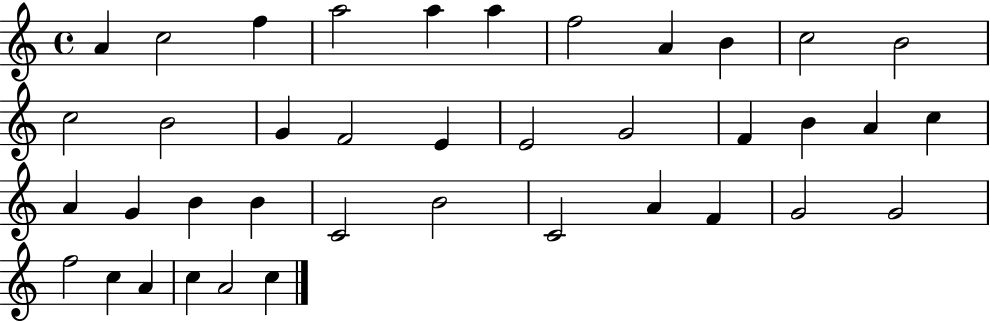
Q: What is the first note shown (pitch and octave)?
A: A4